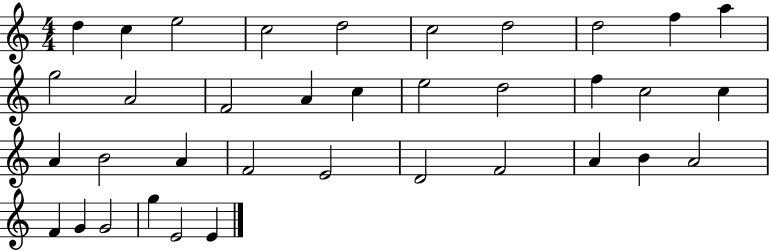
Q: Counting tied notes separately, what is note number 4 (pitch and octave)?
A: C5